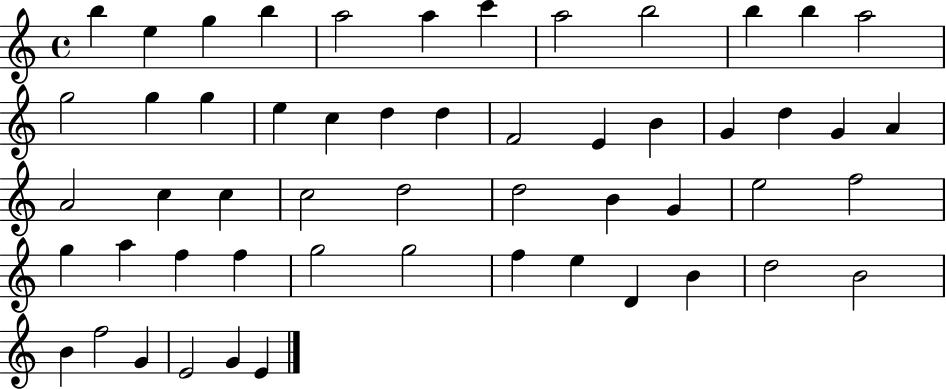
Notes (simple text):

B5/q E5/q G5/q B5/q A5/h A5/q C6/q A5/h B5/h B5/q B5/q A5/h G5/h G5/q G5/q E5/q C5/q D5/q D5/q F4/h E4/q B4/q G4/q D5/q G4/q A4/q A4/h C5/q C5/q C5/h D5/h D5/h B4/q G4/q E5/h F5/h G5/q A5/q F5/q F5/q G5/h G5/h F5/q E5/q D4/q B4/q D5/h B4/h B4/q F5/h G4/q E4/h G4/q E4/q